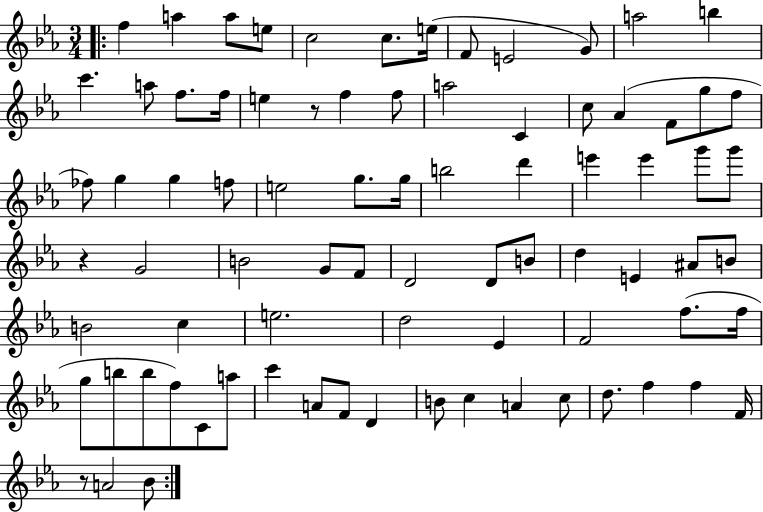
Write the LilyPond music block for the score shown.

{
  \clef treble
  \numericTimeSignature
  \time 3/4
  \key ees \major
  \repeat volta 2 { \bar ".|:" f''4 a''4 a''8 e''8 | c''2 c''8. e''16( | f'8 e'2 g'8) | a''2 b''4 | \break c'''4. a''8 f''8. f''16 | e''4 r8 f''4 f''8 | a''2 c'4 | c''8 aes'4( f'8 g''8 f''8 | \break fes''8) g''4 g''4 f''8 | e''2 g''8. g''16 | b''2 d'''4 | e'''4 e'''4 g'''8 g'''8 | \break r4 g'2 | b'2 g'8 f'8 | d'2 d'8 b'8 | d''4 e'4 ais'8 b'8 | \break b'2 c''4 | e''2. | d''2 ees'4 | f'2 f''8.( f''16 | \break g''8 b''8 b''8 f''8) c'8 a''8 | c'''4 a'8 f'8 d'4 | b'8 c''4 a'4 c''8 | d''8. f''4 f''4 f'16 | \break r8 a'2 bes'8 | }
}